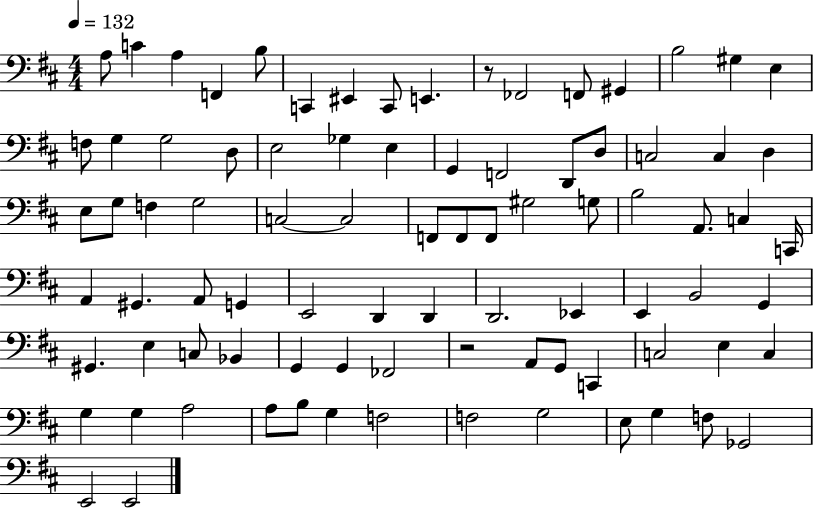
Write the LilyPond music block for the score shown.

{
  \clef bass
  \numericTimeSignature
  \time 4/4
  \key d \major
  \tempo 4 = 132
  a8 c'4 a4 f,4 b8 | c,4 eis,4 c,8 e,4. | r8 fes,2 f,8 gis,4 | b2 gis4 e4 | \break f8 g4 g2 d8 | e2 ges4 e4 | g,4 f,2 d,8 d8 | c2 c4 d4 | \break e8 g8 f4 g2 | c2~ c2 | f,8 f,8 f,8 gis2 g8 | b2 a,8. c4 c,16 | \break a,4 gis,4. a,8 g,4 | e,2 d,4 d,4 | d,2. ees,4 | e,4 b,2 g,4 | \break gis,4. e4 c8 bes,4 | g,4 g,4 fes,2 | r2 a,8 g,8 c,4 | c2 e4 c4 | \break g4 g4 a2 | a8 b8 g4 f2 | f2 g2 | e8 g4 f8 ges,2 | \break e,2 e,2 | \bar "|."
}